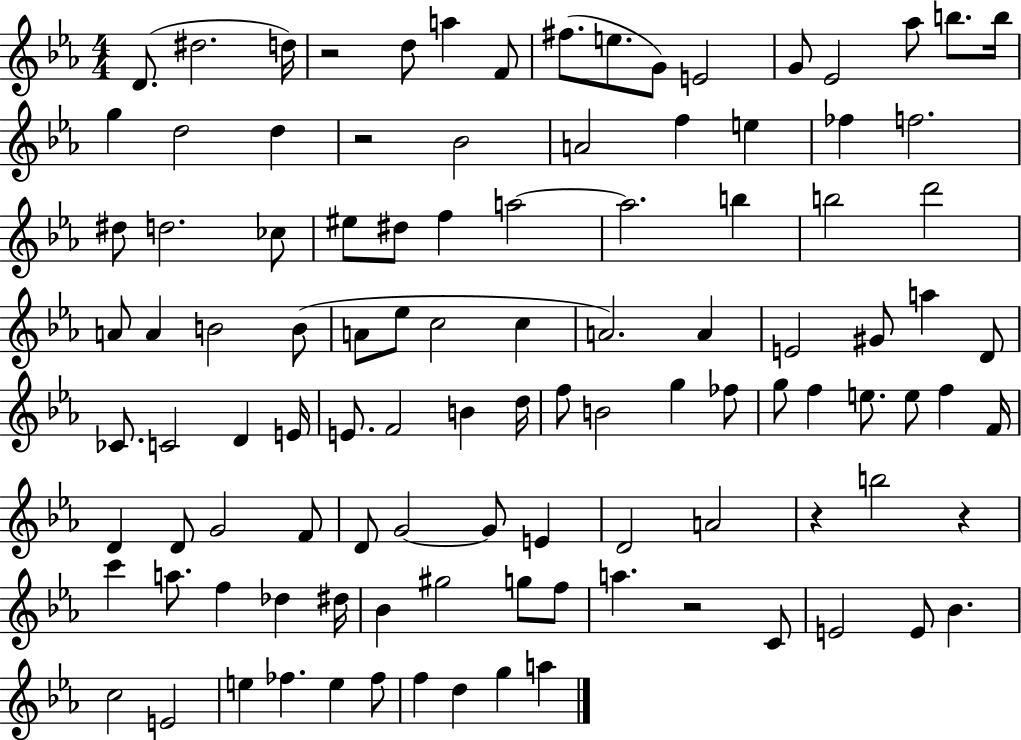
X:1
T:
M:4/4
L:1/8
K:Eb
(D3/2 ^d6 =d/2) | z4 d =a2 F | (^f3/2 =e3/2 G) =E4 | G E4 a =b3/2 =b/2 |
g2 d4 d2 | z4 B4 | =A4 f2 =e2 | _f2 =f6 |
^d =d6 _c | ^e ^d f2 =a4- | =a6 =b2 | =b4 d'4 |
=A =A2 =B4 (=B | =A e c4 c2 | =A6) =A2 | =E4 ^G =a2 D |
_C3/2 =C4 D2 =E/2 | =E3/2 F4 =B2 d/2 | f =B4 g2 _f | g f2 =e3/2 =e f2 F/2 |
D2 D G4 F | D G4- G =E2 | D4 =A4 | z2 =b4 z2 |
c'2 =a3/2 f2 _d2 ^d/2 | B2 ^g4 =g f | =a3 z4 C | =E4 =E B3 |
c4 =E4 | =e2 _f3 =e2 _f | f2 d2 g2 =a2 |]